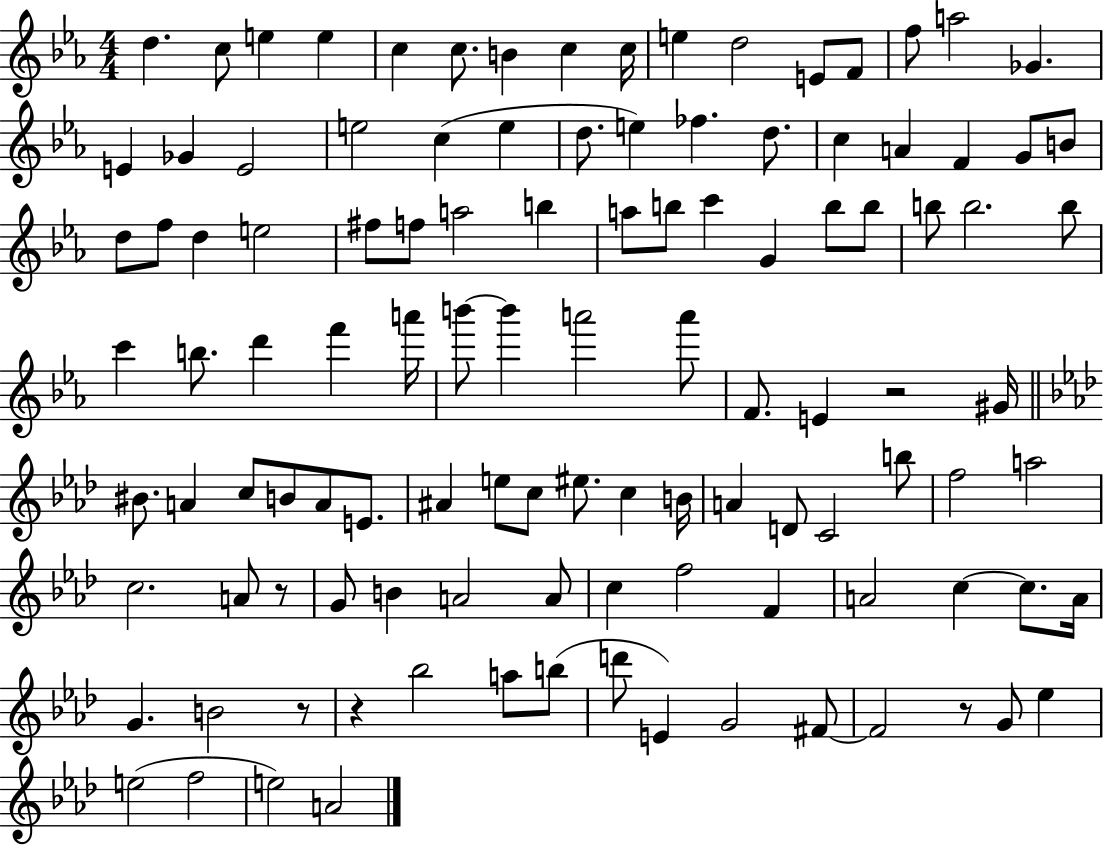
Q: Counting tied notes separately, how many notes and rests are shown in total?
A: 112